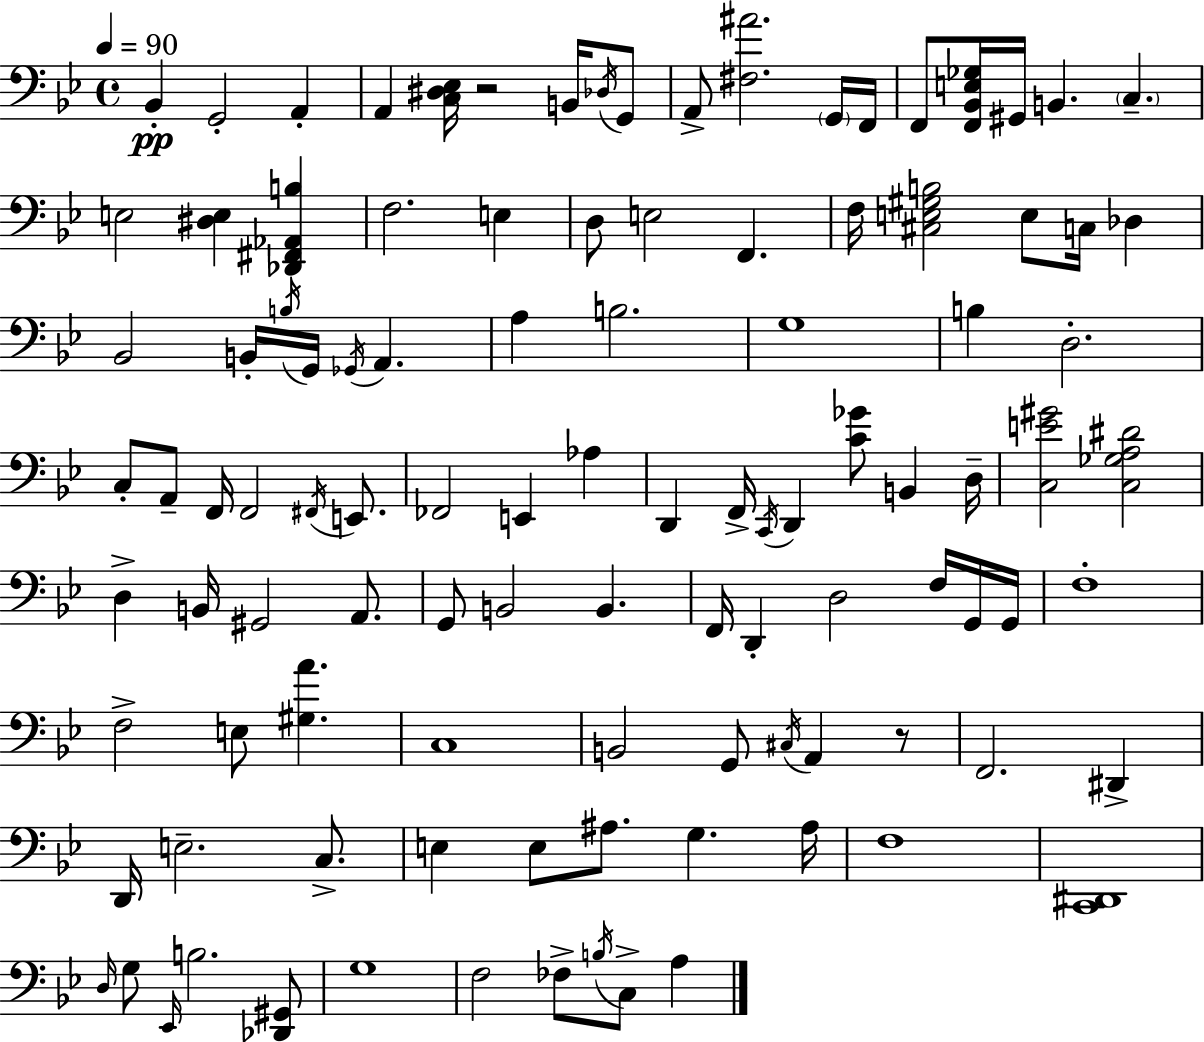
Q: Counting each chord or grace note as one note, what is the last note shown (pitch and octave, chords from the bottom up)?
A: A3